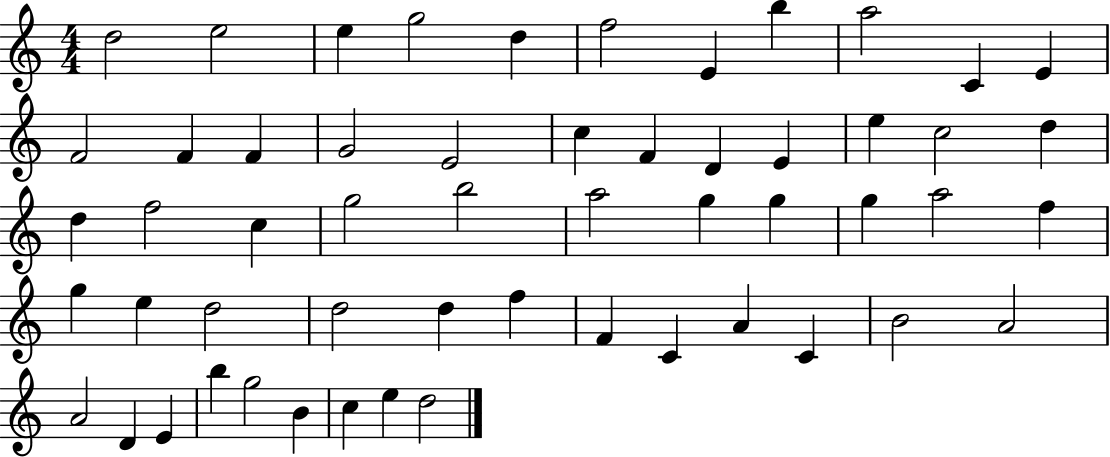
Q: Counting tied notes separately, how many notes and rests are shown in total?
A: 55